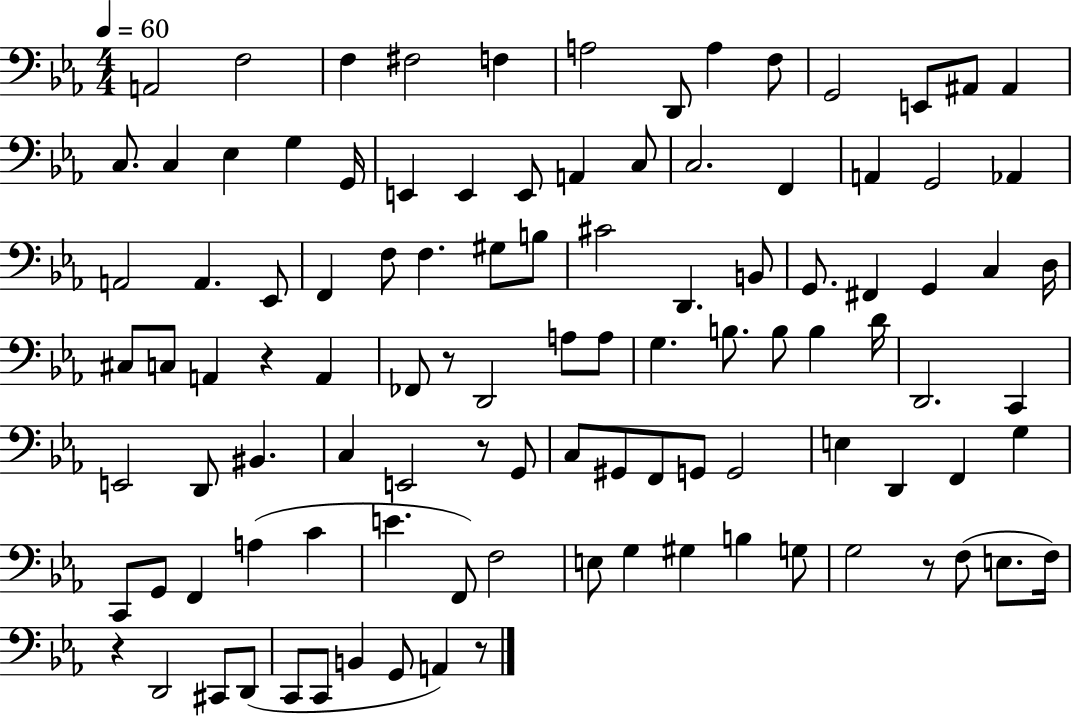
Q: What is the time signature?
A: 4/4